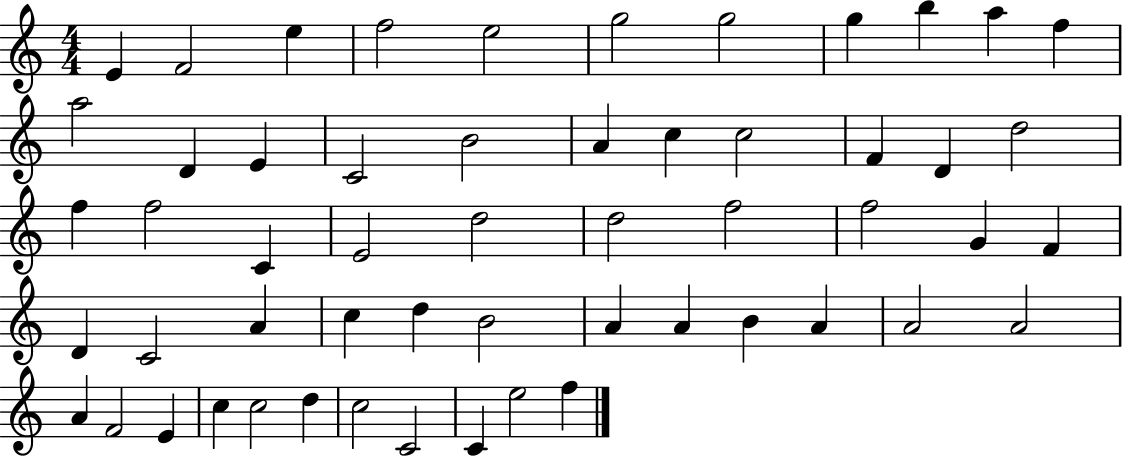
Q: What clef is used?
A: treble